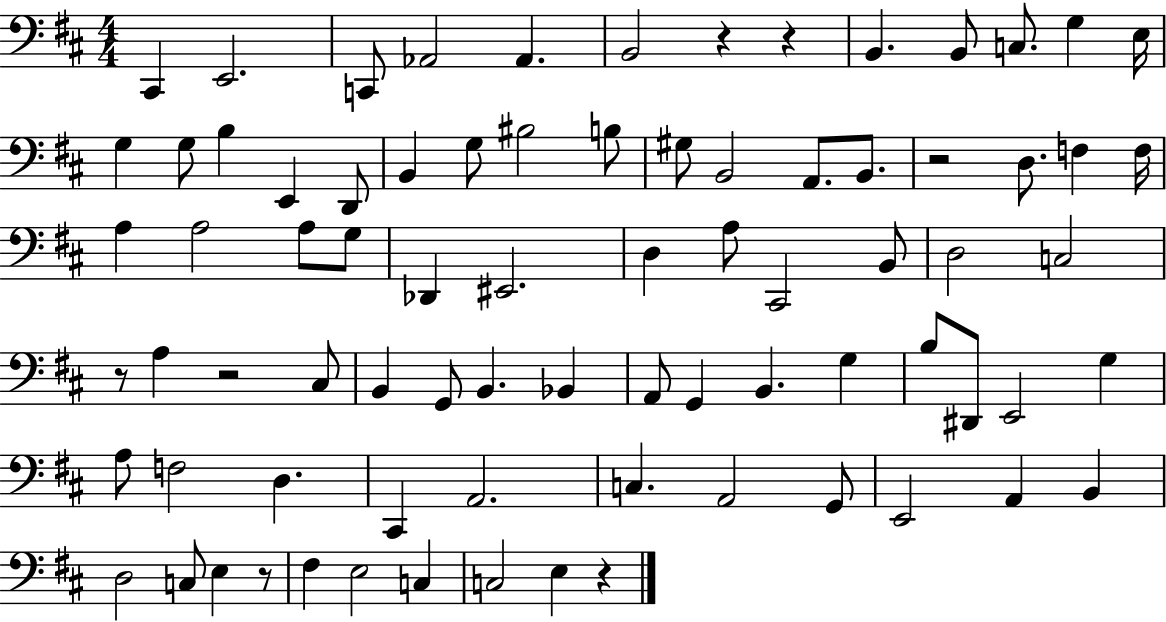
{
  \clef bass
  \numericTimeSignature
  \time 4/4
  \key d \major
  cis,4 e,2. | c,8 aes,2 aes,4. | b,2 r4 r4 | b,4. b,8 c8. g4 e16 | \break g4 g8 b4 e,4 d,8 | b,4 g8 bis2 b8 | gis8 b,2 a,8. b,8. | r2 d8. f4 f16 | \break a4 a2 a8 g8 | des,4 eis,2. | d4 a8 cis,2 b,8 | d2 c2 | \break r8 a4 r2 cis8 | b,4 g,8 b,4. bes,4 | a,8 g,4 b,4. g4 | b8 dis,8 e,2 g4 | \break a8 f2 d4. | cis,4 a,2. | c4. a,2 g,8 | e,2 a,4 b,4 | \break d2 c8 e4 r8 | fis4 e2 c4 | c2 e4 r4 | \bar "|."
}